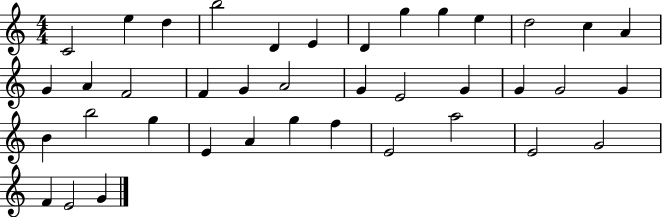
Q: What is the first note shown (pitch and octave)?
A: C4